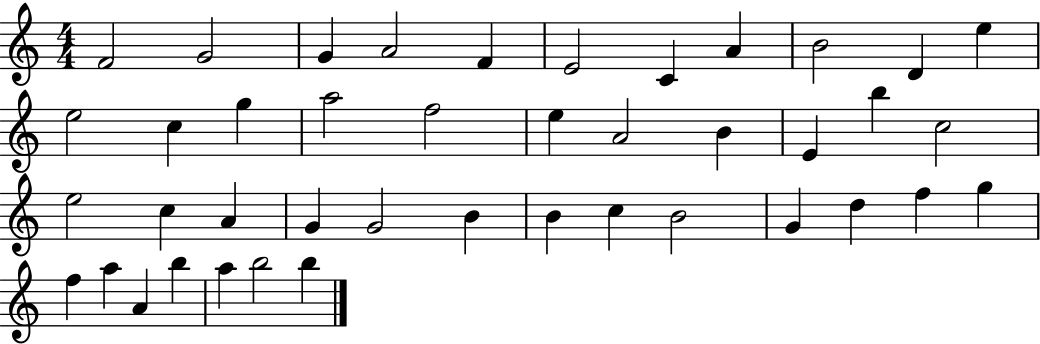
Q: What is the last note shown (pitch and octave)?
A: B5